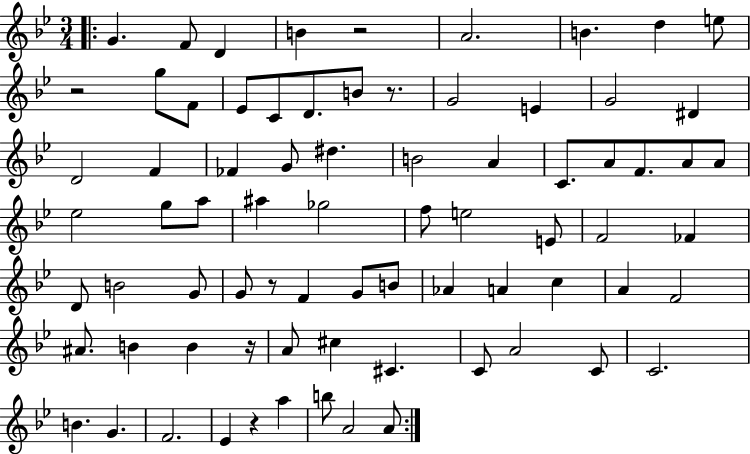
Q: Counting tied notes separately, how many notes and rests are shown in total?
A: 76